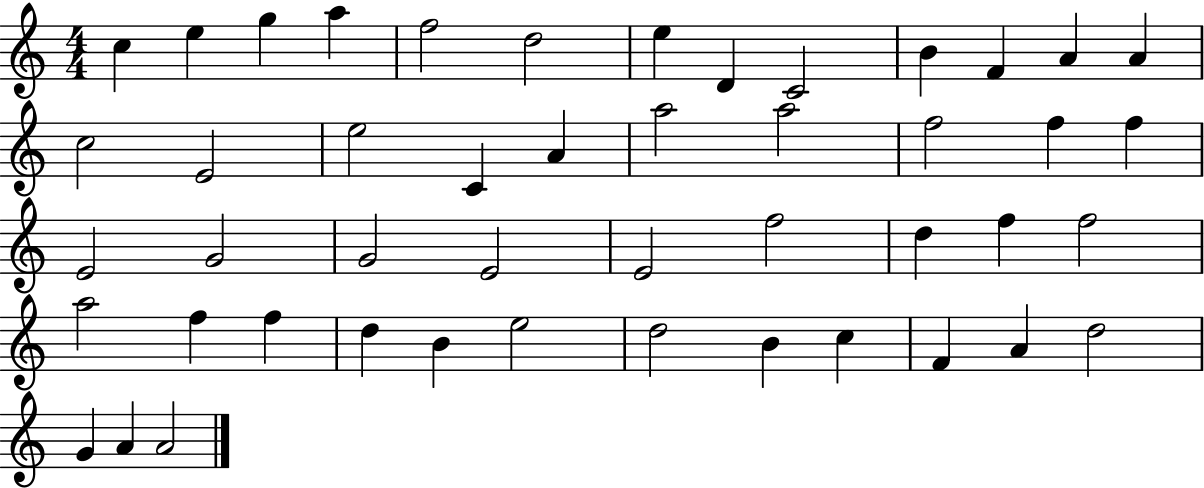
C5/q E5/q G5/q A5/q F5/h D5/h E5/q D4/q C4/h B4/q F4/q A4/q A4/q C5/h E4/h E5/h C4/q A4/q A5/h A5/h F5/h F5/q F5/q E4/h G4/h G4/h E4/h E4/h F5/h D5/q F5/q F5/h A5/h F5/q F5/q D5/q B4/q E5/h D5/h B4/q C5/q F4/q A4/q D5/h G4/q A4/q A4/h